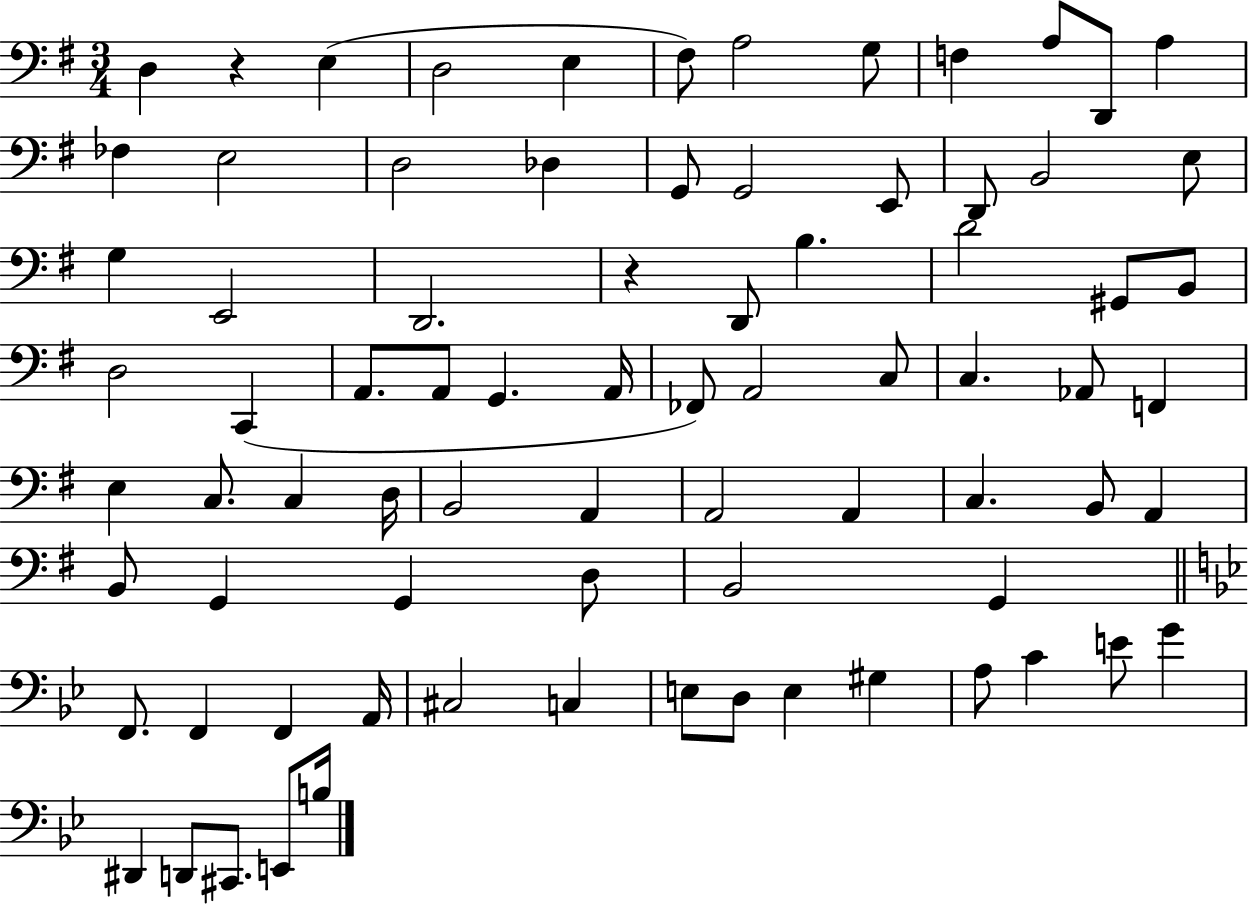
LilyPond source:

{
  \clef bass
  \numericTimeSignature
  \time 3/4
  \key g \major
  d4 r4 e4( | d2 e4 | fis8) a2 g8 | f4 a8 d,8 a4 | \break fes4 e2 | d2 des4 | g,8 g,2 e,8 | d,8 b,2 e8 | \break g4 e,2 | d,2. | r4 d,8 b4. | d'2 gis,8 b,8 | \break d2 c,4( | a,8. a,8 g,4. a,16 | fes,8) a,2 c8 | c4. aes,8 f,4 | \break e4 c8. c4 d16 | b,2 a,4 | a,2 a,4 | c4. b,8 a,4 | \break b,8 g,4 g,4 d8 | b,2 g,4 | \bar "||" \break \key bes \major f,8. f,4 f,4 a,16 | cis2 c4 | e8 d8 e4 gis4 | a8 c'4 e'8 g'4 | \break dis,4 d,8 cis,8. e,8 b16 | \bar "|."
}